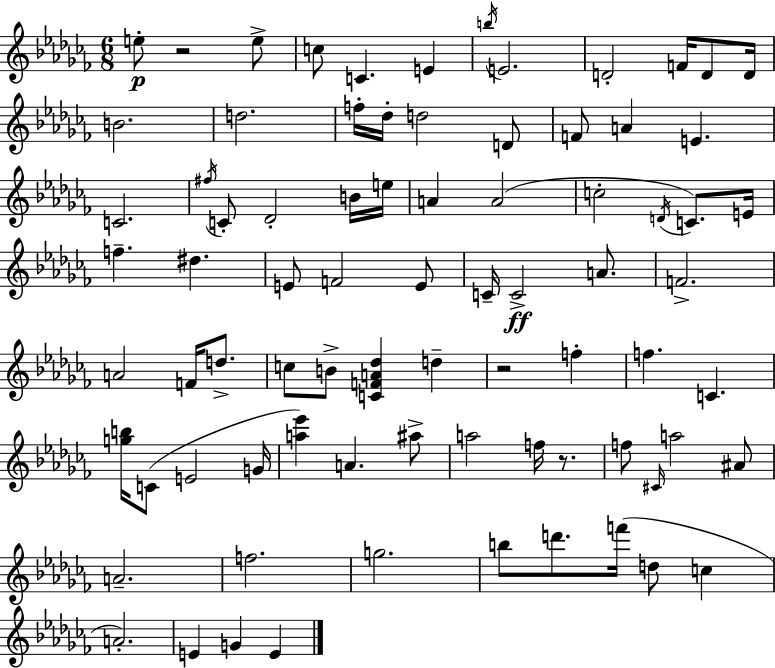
E5/e R/h E5/e C5/e C4/q. E4/q {B5/s} E4/h. D4/h F4/s D4/e D4/s B4/h. D5/h. F5/s Db5/s D5/h D4/e F4/e A4/q E4/q. C4/h. {F#5/s} C4/e Db4/h B4/s E5/s A4/q A4/h C5/h {D4/s} C4/e. E4/s F5/q. D#5/q. E4/e F4/h E4/e C4/s C4/h A4/e. F4/h. A4/h F4/s D5/e. C5/e B4/e [C4,F4,A4,Db5]/q D5/q R/h F5/q F5/q. C4/q. [G5,B5]/s C4/e E4/h G4/s [A5,Eb6]/q A4/q. A#5/e A5/h F5/s R/e. F5/e {C#4/s} A5/h A#4/e A4/h. F5/h. G5/h. B5/e D6/e. F6/s D5/e C5/q A4/h. E4/q G4/q E4/q